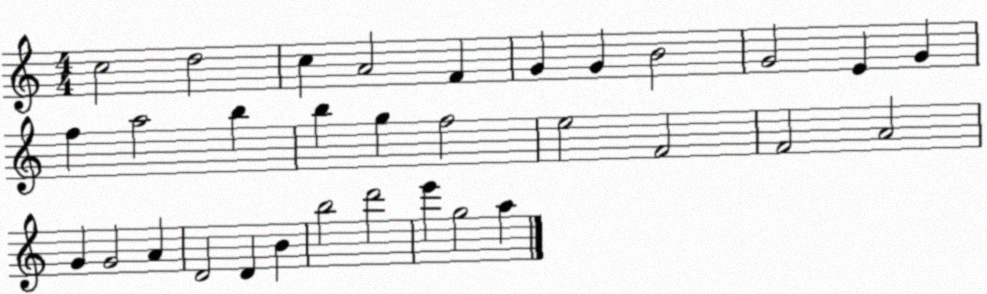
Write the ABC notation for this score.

X:1
T:
M:4/4
L:1/8
K:C
c4 d4 | c2 A4 F2 | G2 G2 B4 | G4 E2 G2 |
f2 a4 b2 | b2 g2 f4 | e4 F4 | F4 A4 |
G2 G4 A2 | D4 D2 B2 | b4 d'4 | e'2 g4 a2 |]